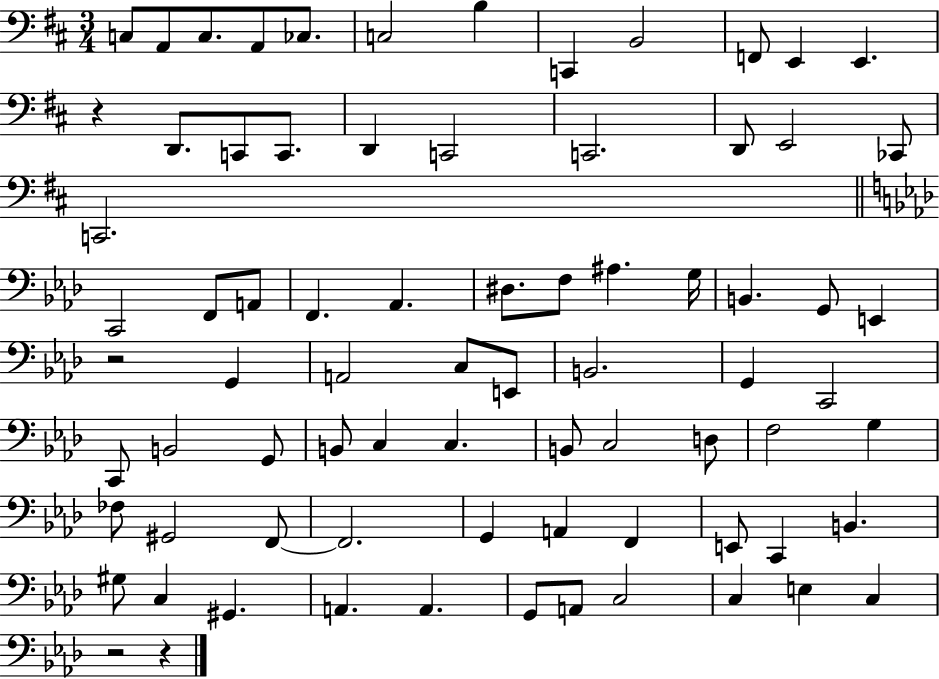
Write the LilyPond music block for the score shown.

{
  \clef bass
  \numericTimeSignature
  \time 3/4
  \key d \major
  c8 a,8 c8. a,8 ces8. | c2 b4 | c,4 b,2 | f,8 e,4 e,4. | \break r4 d,8. c,8 c,8. | d,4 c,2 | c,2. | d,8 e,2 ces,8 | \break c,2. | \bar "||" \break \key aes \major c,2 f,8 a,8 | f,4. aes,4. | dis8. f8 ais4. g16 | b,4. g,8 e,4 | \break r2 g,4 | a,2 c8 e,8 | b,2. | g,4 c,2 | \break c,8 b,2 g,8 | b,8 c4 c4. | b,8 c2 d8 | f2 g4 | \break fes8 gis,2 f,8~ | f,2. | g,4 a,4 f,4 | e,8 c,4 b,4. | \break gis8 c4 gis,4. | a,4. a,4. | g,8 a,8 c2 | c4 e4 c4 | \break r2 r4 | \bar "|."
}